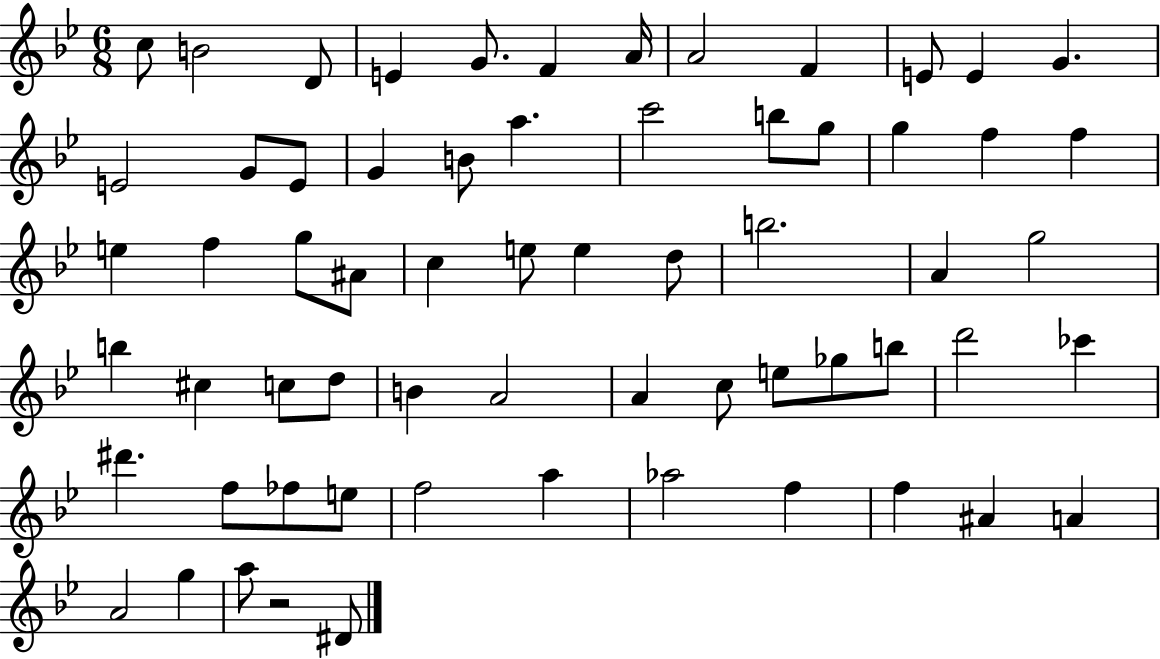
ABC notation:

X:1
T:
M:6/8
L:1/8
K:Bb
c =B4 D | =E2 G3/2 F2 A/2 | A4 F2 | =E =E2 G3 |
=E4 G =E | G2 =B a3 | c'4 =b g | g2 f2 f2 |
=e2 f2 g ^A | c2 =e =e2 d | =b6 | A2 g4 |
=b2 ^c2 =c d | =B2 A4 | A2 c =e _g =b | d'4 _c'2 |
^d'3 f _f =e | f4 a2 | _a4 f2 | f2 ^A2 =A2 |
A4 g2 | a z4 ^D |]